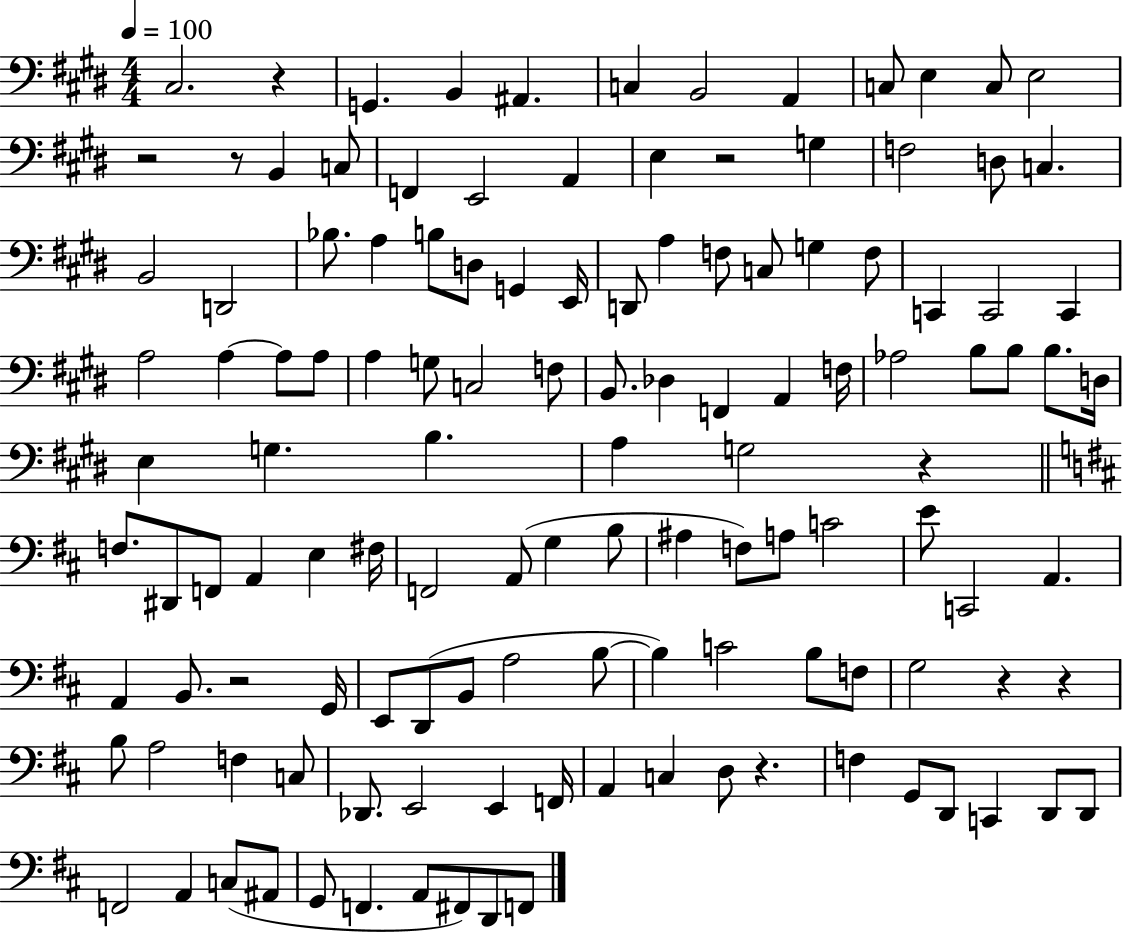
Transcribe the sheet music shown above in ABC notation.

X:1
T:
M:4/4
L:1/8
Q:1/4=100
K:E clef=bass
C,6 z2 | =G,,3 B,,2 ^A,,3 | =C,2 B,,4 A,,2 | =C, E,2 =C, E,4 |
z4 z B,,2 =C, | =F,,2 E,,4 A,,2 | E,2 z4 =G,2 | =F,4 =D, =C,3 |
B,,4 =D,,4 | _B,3/2 A,2 =B, =D, =G,,2 E,,/2 | =D,, A,2 =F, =C, =G,2 =F, | =C,,2 =C,,4 =C,,2 |
A,4 A,2- A, A, | A,2 =G, =C,4 =F, | B,,3/2 _D,2 =F,,2 A,,2 =F,/2 | _A,4 B, B, B,3/2 =D,/2 |
E,2 =G,3 B,3 | A,2 =G,4 z2 ||
K:D clef=bass
=F,3/2 ^D,, =F,, A,,2 E,2 ^F,/2 | =F,,4 (A,, G,2 B, | ^A,2 =F,) =A, =C4 | E =C,,4 A,,3 |
A,,2 B,,3/2 z4 G,,/2 | E,, (D,, B,, A,4 B,- | B,2) =C4 B, =F, | G,4 z2 z2 |
B, A,4 =F,2 =C, | _D,,3/2 E,,4 E,,2 =F,,/2 | A,,2 =C,2 D, z3 | =F,2 G,, D,, =C,,2 D,, D,, |
=F,,4 A,,2 (=C, ^A,, | G,, =F,,3 A,, ^F,,) D,, =F,, |]